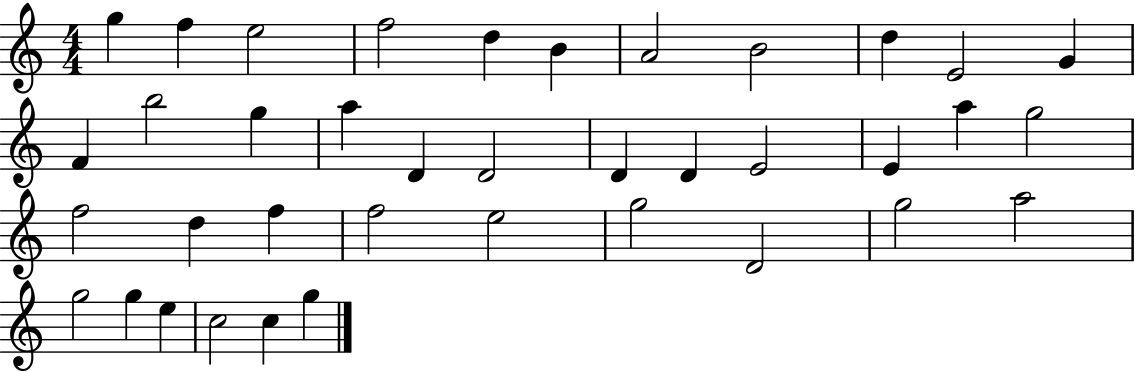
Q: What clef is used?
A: treble